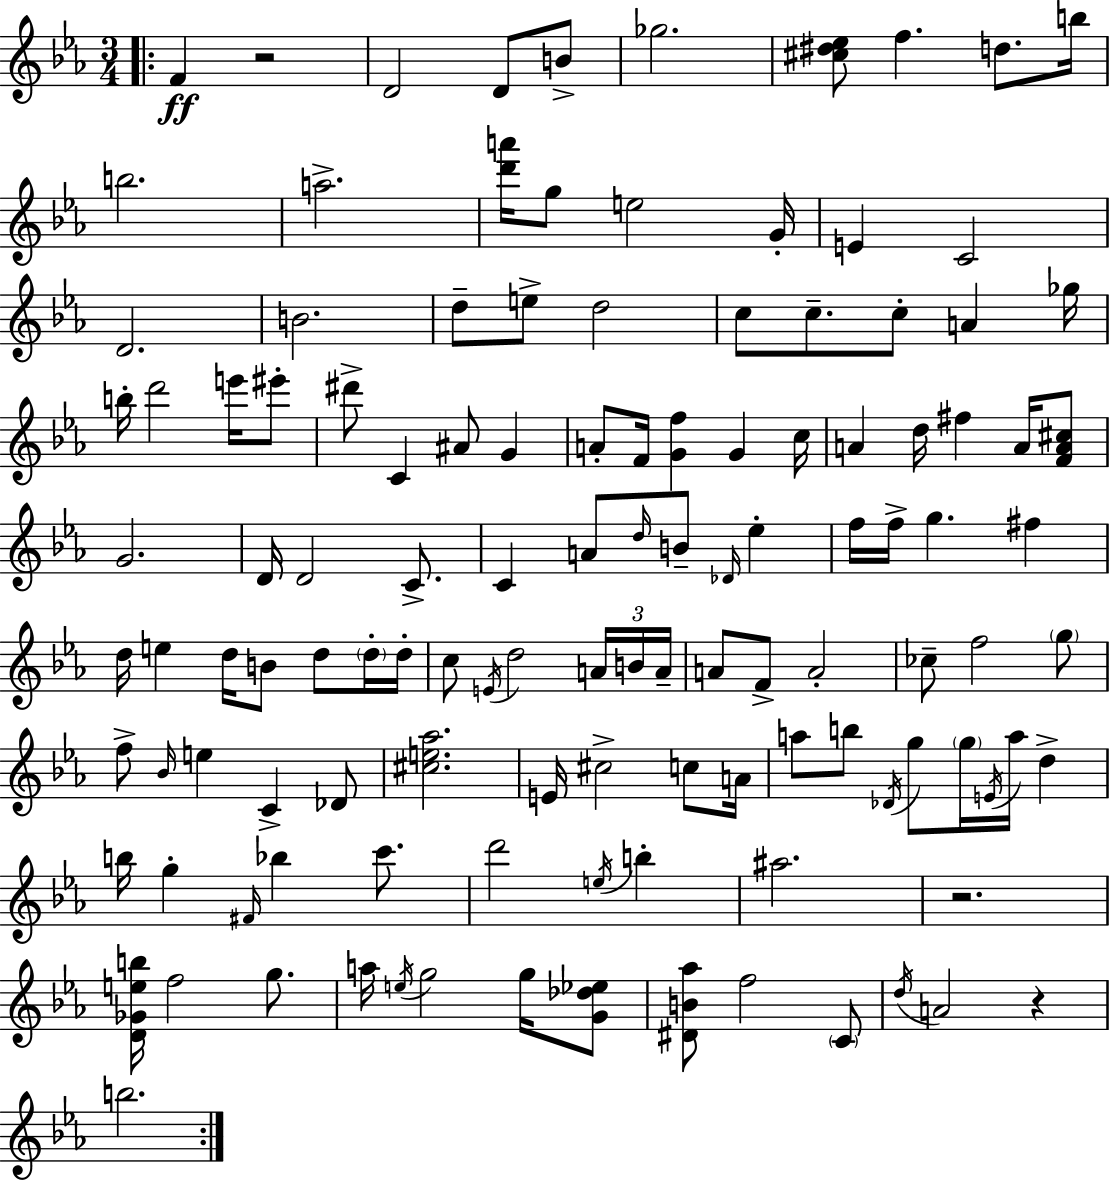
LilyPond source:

{
  \clef treble
  \numericTimeSignature
  \time 3/4
  \key ees \major
  \repeat volta 2 { \bar ".|:" f'4\ff r2 | d'2 d'8 b'8-> | ges''2. | <cis'' dis'' ees''>8 f''4. d''8. b''16 | \break b''2. | a''2.-> | <d''' a'''>16 g''8 e''2 g'16-. | e'4 c'2 | \break d'2. | b'2. | d''8-- e''8-> d''2 | c''8 c''8.-- c''8-. a'4 ges''16 | \break b''16-. d'''2 e'''16 eis'''8-. | dis'''8-> c'4 ais'8 g'4 | a'8-. f'16 <g' f''>4 g'4 c''16 | a'4 d''16 fis''4 a'16 <f' a' cis''>8 | \break g'2. | d'16 d'2 c'8.-> | c'4 a'8 \grace { d''16 } b'8-- \grace { des'16 } ees''4-. | f''16 f''16-> g''4. fis''4 | \break d''16 e''4 d''16 b'8 d''8 \parenthesize d''16-. d''16-. | c''8 \acciaccatura { e'16 } d''2 \tuplet 3/2 { a'16 b'16 a'16-- } | a'8 f'8-> a'2-. | ces''8-- f''2 \parenthesize g''8 | \break f''8-> \grace { bes'16 } e''4 c'4-> des'8 | <cis'' e'' aes''>2. | e'16 cis''2-> c''8 a'16 | a''8 b''8 \acciaccatura { des'16 } g''8 \parenthesize g''16 \acciaccatura { e'16 } a''16 d''4-> | \break b''16 g''4-. \grace { fis'16 } bes''4 c'''8. | d'''2 \acciaccatura { e''16 } b''4-. | ais''2. | r2. | \break <d' ges' e'' b''>16 f''2 g''8. | a''16 \acciaccatura { e''16 } g''2 g''16 <g' des'' ees''>8 | <dis' b' aes''>8 f''2 \parenthesize c'8 | \acciaccatura { d''16 } a'2 r4 | \break b''2. | }
}